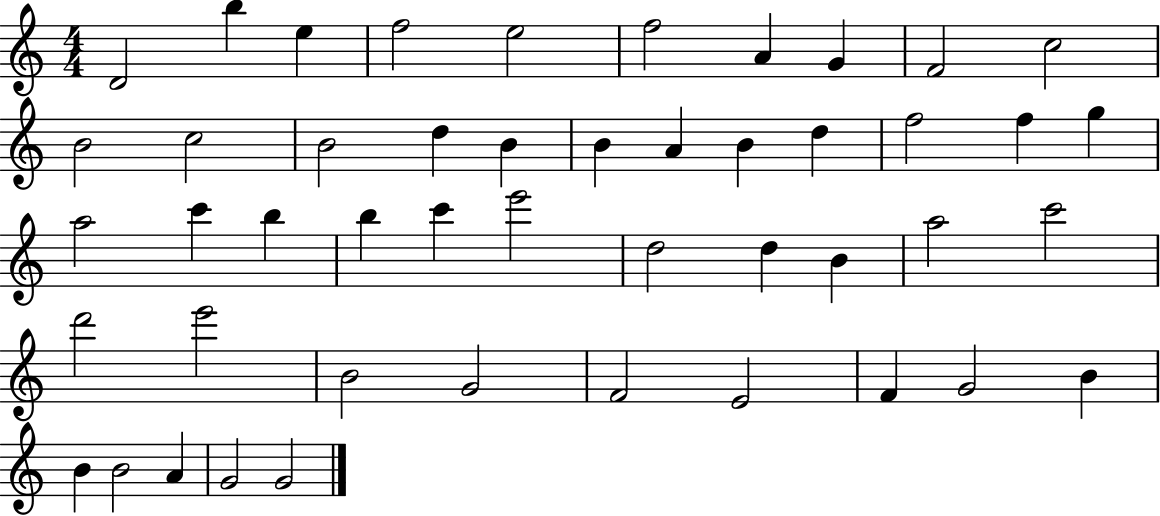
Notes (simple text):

D4/h B5/q E5/q F5/h E5/h F5/h A4/q G4/q F4/h C5/h B4/h C5/h B4/h D5/q B4/q B4/q A4/q B4/q D5/q F5/h F5/q G5/q A5/h C6/q B5/q B5/q C6/q E6/h D5/h D5/q B4/q A5/h C6/h D6/h E6/h B4/h G4/h F4/h E4/h F4/q G4/h B4/q B4/q B4/h A4/q G4/h G4/h